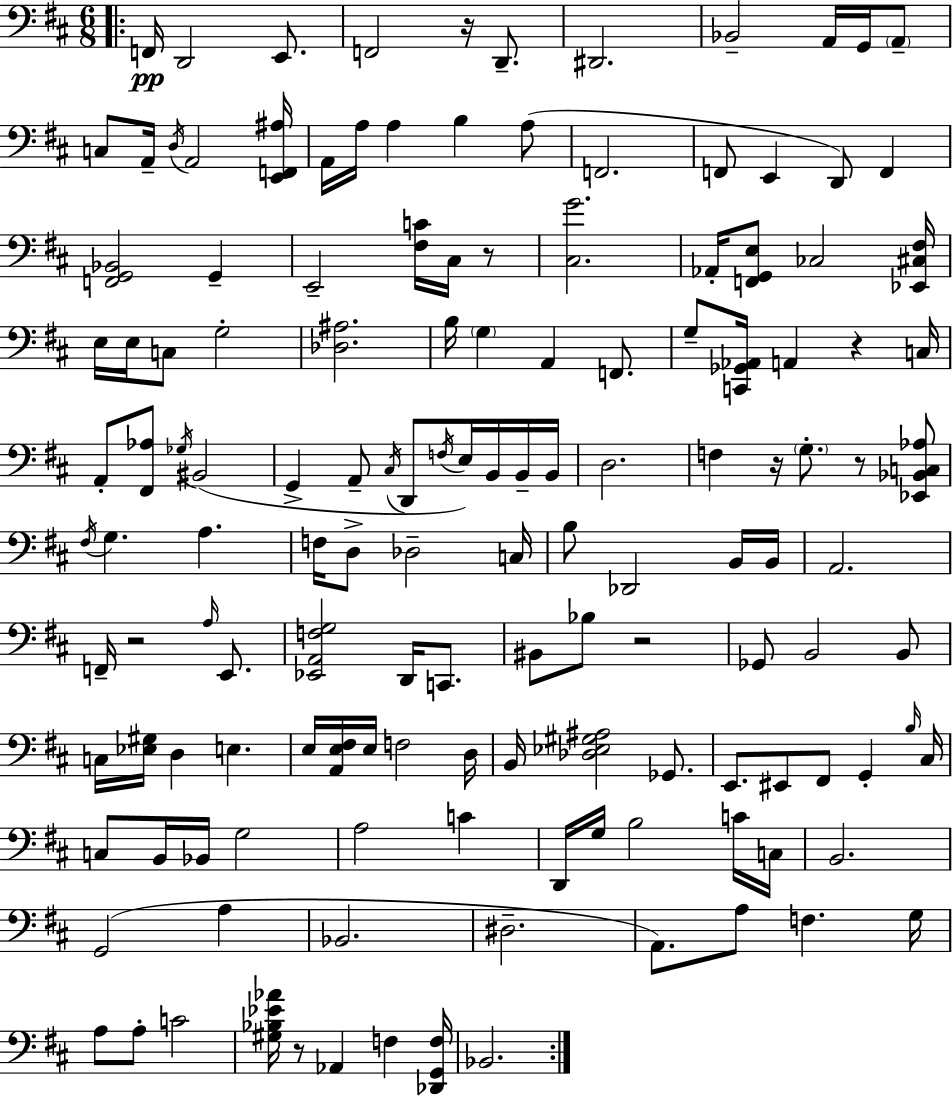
X:1
T:
M:6/8
L:1/8
K:D clef=bass
|: !pp!=F,,/2 D,,4 E,,3/2 | =F,,4 z/2 !tenuto!D,,3/2 | ^D,,6 | !tenuto!_B,,4 A,,/2 G,,/2 !tenuto!A,, |
=C, !tenuto!A,,/2 {/D,/2} A,,4 [E,,=F,,^A,]/2 | A,,/2 A,/2 A,2 B,2 (A, | =F,,6 | =F,, E,,2 D,,) =F,,2 |
[=F,,G,,_B,,]4 !tenuto!G,,2 | !tenuto!E,,4 [F,=C]/2 ^C,/2 z | [C,G]6 | ._A,,/2 [=F,,G,,E,] _C,4 [_E,,^C,^F,]/2 |
E,/2 E,/2 =C, .G,4 | [_D,^A,]6 | B,/2 G,2 A,,2 =F,,3/2 | !tenuto!G, [=C,,_G,,_A,,]/2 =A,,2 z2 =C,/2 |
.A,, [F,,_A,] {/_G,/2} (^B,,4 | !accent!G,,2 !tenuto!A,, {/C,/2} D,, {/=F,/2} E,/2) B,,/2 !tenuto!B,,/2 B,,/2 | D,6 | =F,2 z/2 .G,3/2 z [_E,,_B,,=C,_A,] |
{/F,/2} G,3 A,3 | =F,/2 !accent!D, !tenuto!_D,4 =C,/2 | B, _D,,4 B,,/2 B,,/2 | A,,6 |
!tenuto!=F,,/2 z4 {A,/2} E,,3/2 | [_E,,A,,=F,G,]4 D,,/2 =C,,3/2 | ^B,, _B, z4 | _G,, B,,4 B,, |
=C,/2 [_E,^G,]/2 D,2 =E,3 | E,/2 [A,,E,F,]/2 E,/2 =F,4 D,/2 | B,,/2 [_D,_E,^G,^A,]4 _G,,3/2 | E,,3/2 ^E,, F,, .G,,2 {B,/2} C,/2 |
=C, B,,/2 _B,,/2 G,4 | A,4 =C2 | D,,/2 G,/2 B,4 =C/2 =C,/2 | B,,6 |
(G,,4 A,2 | _B,,6 | !tenuto!^D,6 | A,,3/2) A, =F,3 G,/2 |
A, .A, =C4 | [^G,_B,_E_A]/2 z _A,,2 =F,2 [_D,,=G,,=F,]/2 | _B,,6 :|